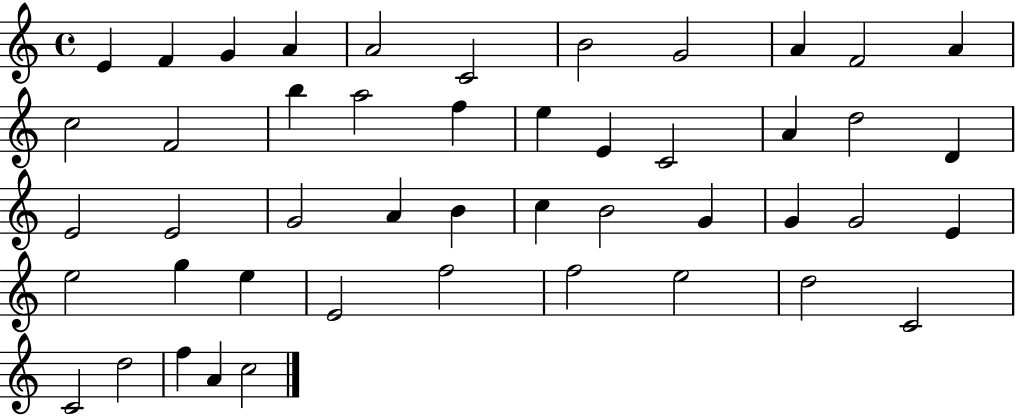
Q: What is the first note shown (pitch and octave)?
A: E4